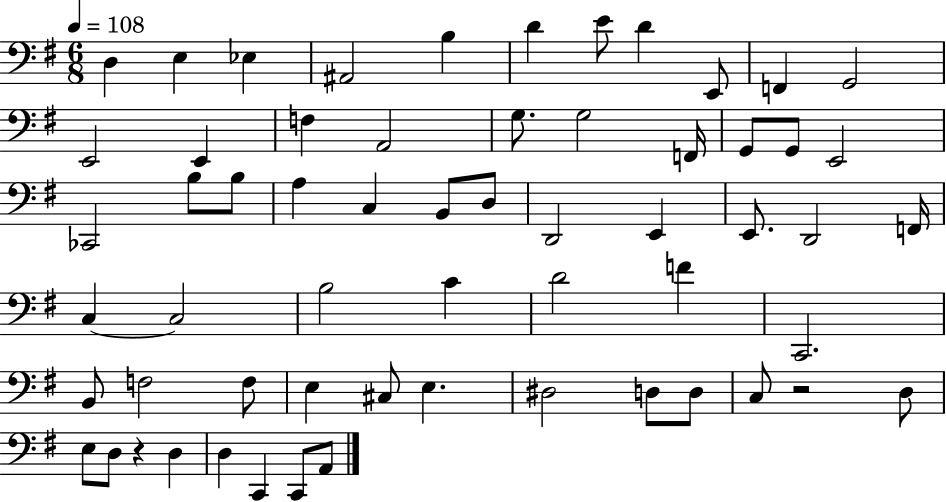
D3/q E3/q Eb3/q A#2/h B3/q D4/q E4/e D4/q E2/e F2/q G2/h E2/h E2/q F3/q A2/h G3/e. G3/h F2/s G2/e G2/e E2/h Cb2/h B3/e B3/e A3/q C3/q B2/e D3/e D2/h E2/q E2/e. D2/h F2/s C3/q C3/h B3/h C4/q D4/h F4/q C2/h. B2/e F3/h F3/e E3/q C#3/e E3/q. D#3/h D3/e D3/e C3/e R/h D3/e E3/e D3/e R/q D3/q D3/q C2/q C2/e A2/e